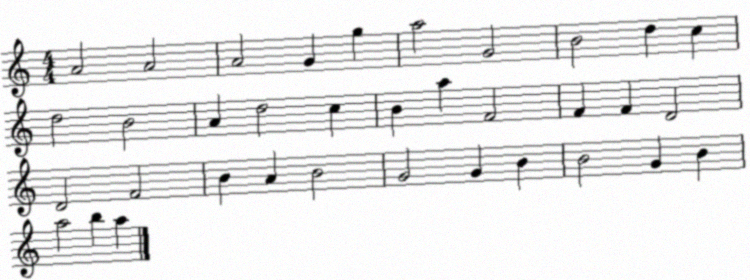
X:1
T:
M:4/4
L:1/8
K:C
A4 A4 | A4 G2 g2 | a4 G4 | B4 d2 c2 |
d4 B4 | A2 d4 c2 | B2 a2 F4 | F2 F2 D4 |
D4 F4 | B2 A2 B4 | G4 G2 B2 | B4 G2 B2 |
a4 b2 a2 |]